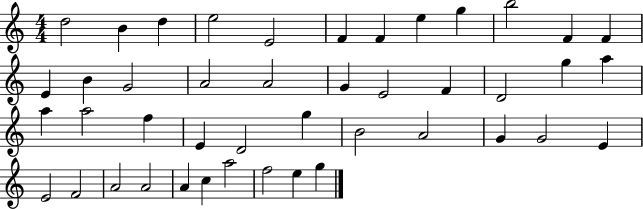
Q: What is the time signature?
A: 4/4